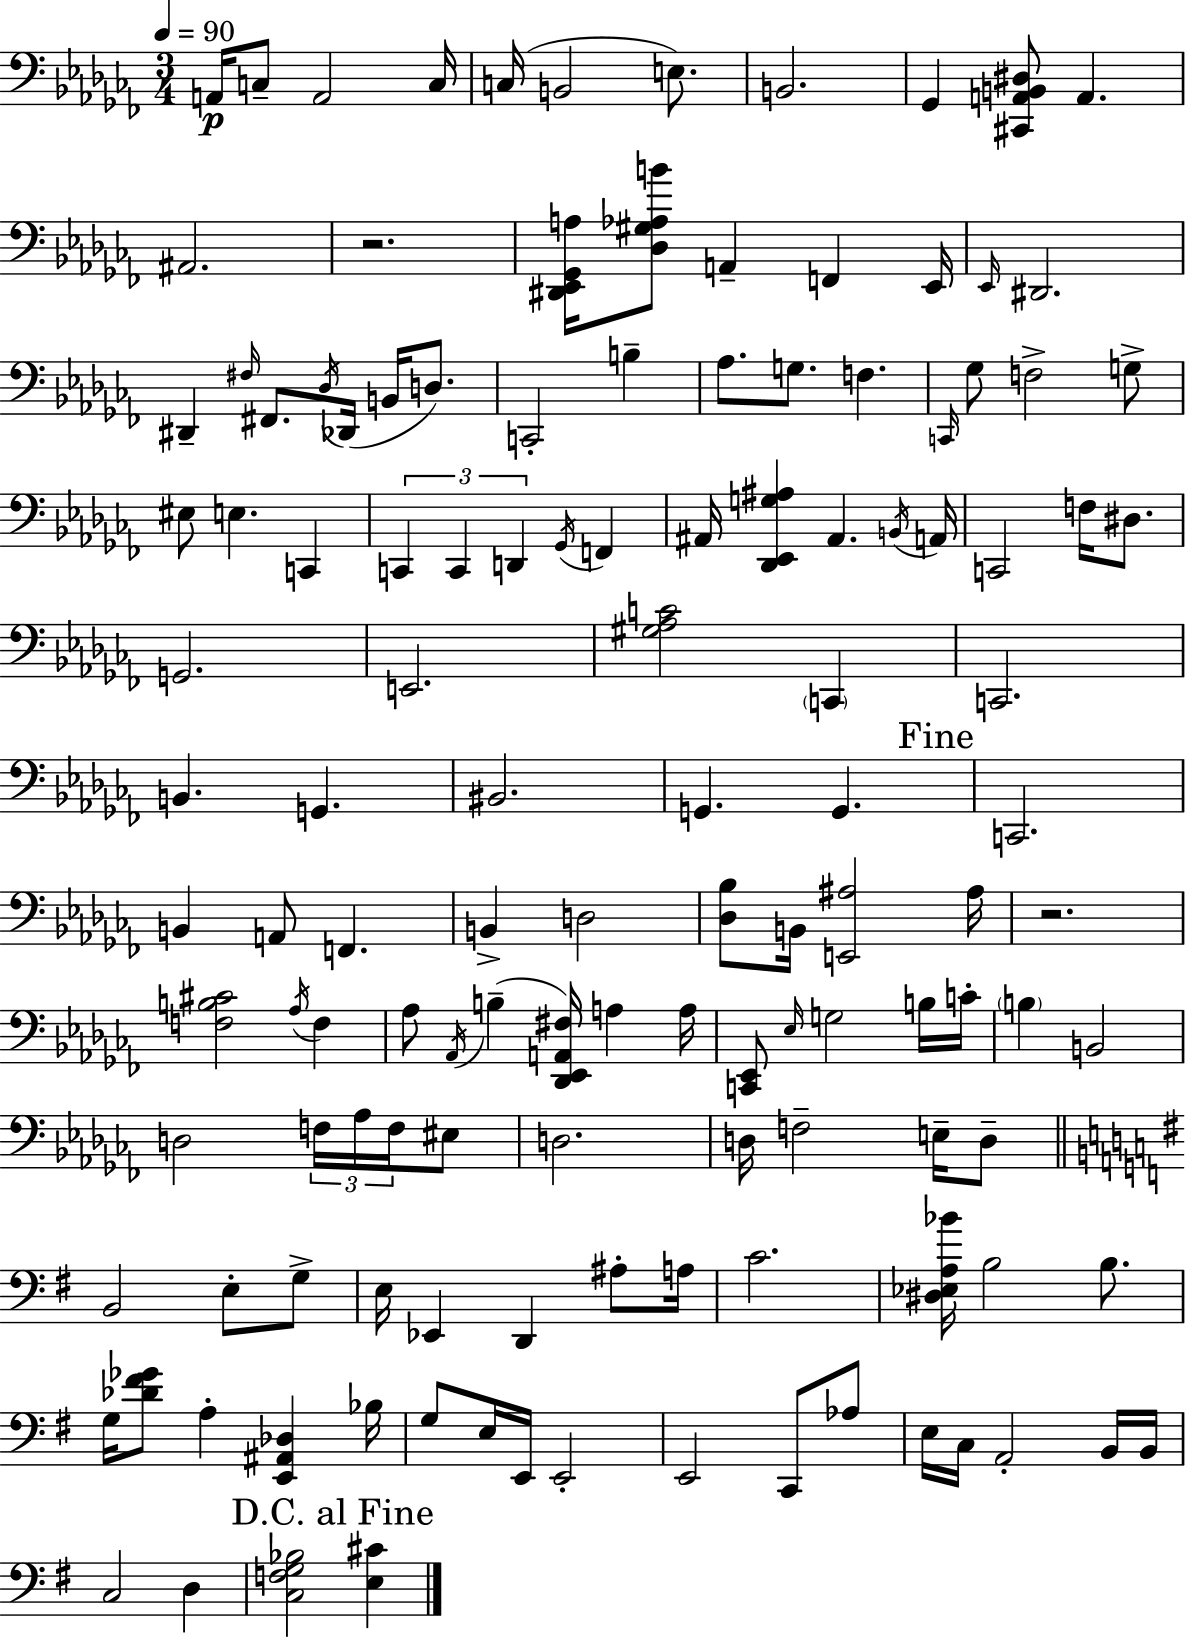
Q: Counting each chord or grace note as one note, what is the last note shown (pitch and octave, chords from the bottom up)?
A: [E3,C#4]